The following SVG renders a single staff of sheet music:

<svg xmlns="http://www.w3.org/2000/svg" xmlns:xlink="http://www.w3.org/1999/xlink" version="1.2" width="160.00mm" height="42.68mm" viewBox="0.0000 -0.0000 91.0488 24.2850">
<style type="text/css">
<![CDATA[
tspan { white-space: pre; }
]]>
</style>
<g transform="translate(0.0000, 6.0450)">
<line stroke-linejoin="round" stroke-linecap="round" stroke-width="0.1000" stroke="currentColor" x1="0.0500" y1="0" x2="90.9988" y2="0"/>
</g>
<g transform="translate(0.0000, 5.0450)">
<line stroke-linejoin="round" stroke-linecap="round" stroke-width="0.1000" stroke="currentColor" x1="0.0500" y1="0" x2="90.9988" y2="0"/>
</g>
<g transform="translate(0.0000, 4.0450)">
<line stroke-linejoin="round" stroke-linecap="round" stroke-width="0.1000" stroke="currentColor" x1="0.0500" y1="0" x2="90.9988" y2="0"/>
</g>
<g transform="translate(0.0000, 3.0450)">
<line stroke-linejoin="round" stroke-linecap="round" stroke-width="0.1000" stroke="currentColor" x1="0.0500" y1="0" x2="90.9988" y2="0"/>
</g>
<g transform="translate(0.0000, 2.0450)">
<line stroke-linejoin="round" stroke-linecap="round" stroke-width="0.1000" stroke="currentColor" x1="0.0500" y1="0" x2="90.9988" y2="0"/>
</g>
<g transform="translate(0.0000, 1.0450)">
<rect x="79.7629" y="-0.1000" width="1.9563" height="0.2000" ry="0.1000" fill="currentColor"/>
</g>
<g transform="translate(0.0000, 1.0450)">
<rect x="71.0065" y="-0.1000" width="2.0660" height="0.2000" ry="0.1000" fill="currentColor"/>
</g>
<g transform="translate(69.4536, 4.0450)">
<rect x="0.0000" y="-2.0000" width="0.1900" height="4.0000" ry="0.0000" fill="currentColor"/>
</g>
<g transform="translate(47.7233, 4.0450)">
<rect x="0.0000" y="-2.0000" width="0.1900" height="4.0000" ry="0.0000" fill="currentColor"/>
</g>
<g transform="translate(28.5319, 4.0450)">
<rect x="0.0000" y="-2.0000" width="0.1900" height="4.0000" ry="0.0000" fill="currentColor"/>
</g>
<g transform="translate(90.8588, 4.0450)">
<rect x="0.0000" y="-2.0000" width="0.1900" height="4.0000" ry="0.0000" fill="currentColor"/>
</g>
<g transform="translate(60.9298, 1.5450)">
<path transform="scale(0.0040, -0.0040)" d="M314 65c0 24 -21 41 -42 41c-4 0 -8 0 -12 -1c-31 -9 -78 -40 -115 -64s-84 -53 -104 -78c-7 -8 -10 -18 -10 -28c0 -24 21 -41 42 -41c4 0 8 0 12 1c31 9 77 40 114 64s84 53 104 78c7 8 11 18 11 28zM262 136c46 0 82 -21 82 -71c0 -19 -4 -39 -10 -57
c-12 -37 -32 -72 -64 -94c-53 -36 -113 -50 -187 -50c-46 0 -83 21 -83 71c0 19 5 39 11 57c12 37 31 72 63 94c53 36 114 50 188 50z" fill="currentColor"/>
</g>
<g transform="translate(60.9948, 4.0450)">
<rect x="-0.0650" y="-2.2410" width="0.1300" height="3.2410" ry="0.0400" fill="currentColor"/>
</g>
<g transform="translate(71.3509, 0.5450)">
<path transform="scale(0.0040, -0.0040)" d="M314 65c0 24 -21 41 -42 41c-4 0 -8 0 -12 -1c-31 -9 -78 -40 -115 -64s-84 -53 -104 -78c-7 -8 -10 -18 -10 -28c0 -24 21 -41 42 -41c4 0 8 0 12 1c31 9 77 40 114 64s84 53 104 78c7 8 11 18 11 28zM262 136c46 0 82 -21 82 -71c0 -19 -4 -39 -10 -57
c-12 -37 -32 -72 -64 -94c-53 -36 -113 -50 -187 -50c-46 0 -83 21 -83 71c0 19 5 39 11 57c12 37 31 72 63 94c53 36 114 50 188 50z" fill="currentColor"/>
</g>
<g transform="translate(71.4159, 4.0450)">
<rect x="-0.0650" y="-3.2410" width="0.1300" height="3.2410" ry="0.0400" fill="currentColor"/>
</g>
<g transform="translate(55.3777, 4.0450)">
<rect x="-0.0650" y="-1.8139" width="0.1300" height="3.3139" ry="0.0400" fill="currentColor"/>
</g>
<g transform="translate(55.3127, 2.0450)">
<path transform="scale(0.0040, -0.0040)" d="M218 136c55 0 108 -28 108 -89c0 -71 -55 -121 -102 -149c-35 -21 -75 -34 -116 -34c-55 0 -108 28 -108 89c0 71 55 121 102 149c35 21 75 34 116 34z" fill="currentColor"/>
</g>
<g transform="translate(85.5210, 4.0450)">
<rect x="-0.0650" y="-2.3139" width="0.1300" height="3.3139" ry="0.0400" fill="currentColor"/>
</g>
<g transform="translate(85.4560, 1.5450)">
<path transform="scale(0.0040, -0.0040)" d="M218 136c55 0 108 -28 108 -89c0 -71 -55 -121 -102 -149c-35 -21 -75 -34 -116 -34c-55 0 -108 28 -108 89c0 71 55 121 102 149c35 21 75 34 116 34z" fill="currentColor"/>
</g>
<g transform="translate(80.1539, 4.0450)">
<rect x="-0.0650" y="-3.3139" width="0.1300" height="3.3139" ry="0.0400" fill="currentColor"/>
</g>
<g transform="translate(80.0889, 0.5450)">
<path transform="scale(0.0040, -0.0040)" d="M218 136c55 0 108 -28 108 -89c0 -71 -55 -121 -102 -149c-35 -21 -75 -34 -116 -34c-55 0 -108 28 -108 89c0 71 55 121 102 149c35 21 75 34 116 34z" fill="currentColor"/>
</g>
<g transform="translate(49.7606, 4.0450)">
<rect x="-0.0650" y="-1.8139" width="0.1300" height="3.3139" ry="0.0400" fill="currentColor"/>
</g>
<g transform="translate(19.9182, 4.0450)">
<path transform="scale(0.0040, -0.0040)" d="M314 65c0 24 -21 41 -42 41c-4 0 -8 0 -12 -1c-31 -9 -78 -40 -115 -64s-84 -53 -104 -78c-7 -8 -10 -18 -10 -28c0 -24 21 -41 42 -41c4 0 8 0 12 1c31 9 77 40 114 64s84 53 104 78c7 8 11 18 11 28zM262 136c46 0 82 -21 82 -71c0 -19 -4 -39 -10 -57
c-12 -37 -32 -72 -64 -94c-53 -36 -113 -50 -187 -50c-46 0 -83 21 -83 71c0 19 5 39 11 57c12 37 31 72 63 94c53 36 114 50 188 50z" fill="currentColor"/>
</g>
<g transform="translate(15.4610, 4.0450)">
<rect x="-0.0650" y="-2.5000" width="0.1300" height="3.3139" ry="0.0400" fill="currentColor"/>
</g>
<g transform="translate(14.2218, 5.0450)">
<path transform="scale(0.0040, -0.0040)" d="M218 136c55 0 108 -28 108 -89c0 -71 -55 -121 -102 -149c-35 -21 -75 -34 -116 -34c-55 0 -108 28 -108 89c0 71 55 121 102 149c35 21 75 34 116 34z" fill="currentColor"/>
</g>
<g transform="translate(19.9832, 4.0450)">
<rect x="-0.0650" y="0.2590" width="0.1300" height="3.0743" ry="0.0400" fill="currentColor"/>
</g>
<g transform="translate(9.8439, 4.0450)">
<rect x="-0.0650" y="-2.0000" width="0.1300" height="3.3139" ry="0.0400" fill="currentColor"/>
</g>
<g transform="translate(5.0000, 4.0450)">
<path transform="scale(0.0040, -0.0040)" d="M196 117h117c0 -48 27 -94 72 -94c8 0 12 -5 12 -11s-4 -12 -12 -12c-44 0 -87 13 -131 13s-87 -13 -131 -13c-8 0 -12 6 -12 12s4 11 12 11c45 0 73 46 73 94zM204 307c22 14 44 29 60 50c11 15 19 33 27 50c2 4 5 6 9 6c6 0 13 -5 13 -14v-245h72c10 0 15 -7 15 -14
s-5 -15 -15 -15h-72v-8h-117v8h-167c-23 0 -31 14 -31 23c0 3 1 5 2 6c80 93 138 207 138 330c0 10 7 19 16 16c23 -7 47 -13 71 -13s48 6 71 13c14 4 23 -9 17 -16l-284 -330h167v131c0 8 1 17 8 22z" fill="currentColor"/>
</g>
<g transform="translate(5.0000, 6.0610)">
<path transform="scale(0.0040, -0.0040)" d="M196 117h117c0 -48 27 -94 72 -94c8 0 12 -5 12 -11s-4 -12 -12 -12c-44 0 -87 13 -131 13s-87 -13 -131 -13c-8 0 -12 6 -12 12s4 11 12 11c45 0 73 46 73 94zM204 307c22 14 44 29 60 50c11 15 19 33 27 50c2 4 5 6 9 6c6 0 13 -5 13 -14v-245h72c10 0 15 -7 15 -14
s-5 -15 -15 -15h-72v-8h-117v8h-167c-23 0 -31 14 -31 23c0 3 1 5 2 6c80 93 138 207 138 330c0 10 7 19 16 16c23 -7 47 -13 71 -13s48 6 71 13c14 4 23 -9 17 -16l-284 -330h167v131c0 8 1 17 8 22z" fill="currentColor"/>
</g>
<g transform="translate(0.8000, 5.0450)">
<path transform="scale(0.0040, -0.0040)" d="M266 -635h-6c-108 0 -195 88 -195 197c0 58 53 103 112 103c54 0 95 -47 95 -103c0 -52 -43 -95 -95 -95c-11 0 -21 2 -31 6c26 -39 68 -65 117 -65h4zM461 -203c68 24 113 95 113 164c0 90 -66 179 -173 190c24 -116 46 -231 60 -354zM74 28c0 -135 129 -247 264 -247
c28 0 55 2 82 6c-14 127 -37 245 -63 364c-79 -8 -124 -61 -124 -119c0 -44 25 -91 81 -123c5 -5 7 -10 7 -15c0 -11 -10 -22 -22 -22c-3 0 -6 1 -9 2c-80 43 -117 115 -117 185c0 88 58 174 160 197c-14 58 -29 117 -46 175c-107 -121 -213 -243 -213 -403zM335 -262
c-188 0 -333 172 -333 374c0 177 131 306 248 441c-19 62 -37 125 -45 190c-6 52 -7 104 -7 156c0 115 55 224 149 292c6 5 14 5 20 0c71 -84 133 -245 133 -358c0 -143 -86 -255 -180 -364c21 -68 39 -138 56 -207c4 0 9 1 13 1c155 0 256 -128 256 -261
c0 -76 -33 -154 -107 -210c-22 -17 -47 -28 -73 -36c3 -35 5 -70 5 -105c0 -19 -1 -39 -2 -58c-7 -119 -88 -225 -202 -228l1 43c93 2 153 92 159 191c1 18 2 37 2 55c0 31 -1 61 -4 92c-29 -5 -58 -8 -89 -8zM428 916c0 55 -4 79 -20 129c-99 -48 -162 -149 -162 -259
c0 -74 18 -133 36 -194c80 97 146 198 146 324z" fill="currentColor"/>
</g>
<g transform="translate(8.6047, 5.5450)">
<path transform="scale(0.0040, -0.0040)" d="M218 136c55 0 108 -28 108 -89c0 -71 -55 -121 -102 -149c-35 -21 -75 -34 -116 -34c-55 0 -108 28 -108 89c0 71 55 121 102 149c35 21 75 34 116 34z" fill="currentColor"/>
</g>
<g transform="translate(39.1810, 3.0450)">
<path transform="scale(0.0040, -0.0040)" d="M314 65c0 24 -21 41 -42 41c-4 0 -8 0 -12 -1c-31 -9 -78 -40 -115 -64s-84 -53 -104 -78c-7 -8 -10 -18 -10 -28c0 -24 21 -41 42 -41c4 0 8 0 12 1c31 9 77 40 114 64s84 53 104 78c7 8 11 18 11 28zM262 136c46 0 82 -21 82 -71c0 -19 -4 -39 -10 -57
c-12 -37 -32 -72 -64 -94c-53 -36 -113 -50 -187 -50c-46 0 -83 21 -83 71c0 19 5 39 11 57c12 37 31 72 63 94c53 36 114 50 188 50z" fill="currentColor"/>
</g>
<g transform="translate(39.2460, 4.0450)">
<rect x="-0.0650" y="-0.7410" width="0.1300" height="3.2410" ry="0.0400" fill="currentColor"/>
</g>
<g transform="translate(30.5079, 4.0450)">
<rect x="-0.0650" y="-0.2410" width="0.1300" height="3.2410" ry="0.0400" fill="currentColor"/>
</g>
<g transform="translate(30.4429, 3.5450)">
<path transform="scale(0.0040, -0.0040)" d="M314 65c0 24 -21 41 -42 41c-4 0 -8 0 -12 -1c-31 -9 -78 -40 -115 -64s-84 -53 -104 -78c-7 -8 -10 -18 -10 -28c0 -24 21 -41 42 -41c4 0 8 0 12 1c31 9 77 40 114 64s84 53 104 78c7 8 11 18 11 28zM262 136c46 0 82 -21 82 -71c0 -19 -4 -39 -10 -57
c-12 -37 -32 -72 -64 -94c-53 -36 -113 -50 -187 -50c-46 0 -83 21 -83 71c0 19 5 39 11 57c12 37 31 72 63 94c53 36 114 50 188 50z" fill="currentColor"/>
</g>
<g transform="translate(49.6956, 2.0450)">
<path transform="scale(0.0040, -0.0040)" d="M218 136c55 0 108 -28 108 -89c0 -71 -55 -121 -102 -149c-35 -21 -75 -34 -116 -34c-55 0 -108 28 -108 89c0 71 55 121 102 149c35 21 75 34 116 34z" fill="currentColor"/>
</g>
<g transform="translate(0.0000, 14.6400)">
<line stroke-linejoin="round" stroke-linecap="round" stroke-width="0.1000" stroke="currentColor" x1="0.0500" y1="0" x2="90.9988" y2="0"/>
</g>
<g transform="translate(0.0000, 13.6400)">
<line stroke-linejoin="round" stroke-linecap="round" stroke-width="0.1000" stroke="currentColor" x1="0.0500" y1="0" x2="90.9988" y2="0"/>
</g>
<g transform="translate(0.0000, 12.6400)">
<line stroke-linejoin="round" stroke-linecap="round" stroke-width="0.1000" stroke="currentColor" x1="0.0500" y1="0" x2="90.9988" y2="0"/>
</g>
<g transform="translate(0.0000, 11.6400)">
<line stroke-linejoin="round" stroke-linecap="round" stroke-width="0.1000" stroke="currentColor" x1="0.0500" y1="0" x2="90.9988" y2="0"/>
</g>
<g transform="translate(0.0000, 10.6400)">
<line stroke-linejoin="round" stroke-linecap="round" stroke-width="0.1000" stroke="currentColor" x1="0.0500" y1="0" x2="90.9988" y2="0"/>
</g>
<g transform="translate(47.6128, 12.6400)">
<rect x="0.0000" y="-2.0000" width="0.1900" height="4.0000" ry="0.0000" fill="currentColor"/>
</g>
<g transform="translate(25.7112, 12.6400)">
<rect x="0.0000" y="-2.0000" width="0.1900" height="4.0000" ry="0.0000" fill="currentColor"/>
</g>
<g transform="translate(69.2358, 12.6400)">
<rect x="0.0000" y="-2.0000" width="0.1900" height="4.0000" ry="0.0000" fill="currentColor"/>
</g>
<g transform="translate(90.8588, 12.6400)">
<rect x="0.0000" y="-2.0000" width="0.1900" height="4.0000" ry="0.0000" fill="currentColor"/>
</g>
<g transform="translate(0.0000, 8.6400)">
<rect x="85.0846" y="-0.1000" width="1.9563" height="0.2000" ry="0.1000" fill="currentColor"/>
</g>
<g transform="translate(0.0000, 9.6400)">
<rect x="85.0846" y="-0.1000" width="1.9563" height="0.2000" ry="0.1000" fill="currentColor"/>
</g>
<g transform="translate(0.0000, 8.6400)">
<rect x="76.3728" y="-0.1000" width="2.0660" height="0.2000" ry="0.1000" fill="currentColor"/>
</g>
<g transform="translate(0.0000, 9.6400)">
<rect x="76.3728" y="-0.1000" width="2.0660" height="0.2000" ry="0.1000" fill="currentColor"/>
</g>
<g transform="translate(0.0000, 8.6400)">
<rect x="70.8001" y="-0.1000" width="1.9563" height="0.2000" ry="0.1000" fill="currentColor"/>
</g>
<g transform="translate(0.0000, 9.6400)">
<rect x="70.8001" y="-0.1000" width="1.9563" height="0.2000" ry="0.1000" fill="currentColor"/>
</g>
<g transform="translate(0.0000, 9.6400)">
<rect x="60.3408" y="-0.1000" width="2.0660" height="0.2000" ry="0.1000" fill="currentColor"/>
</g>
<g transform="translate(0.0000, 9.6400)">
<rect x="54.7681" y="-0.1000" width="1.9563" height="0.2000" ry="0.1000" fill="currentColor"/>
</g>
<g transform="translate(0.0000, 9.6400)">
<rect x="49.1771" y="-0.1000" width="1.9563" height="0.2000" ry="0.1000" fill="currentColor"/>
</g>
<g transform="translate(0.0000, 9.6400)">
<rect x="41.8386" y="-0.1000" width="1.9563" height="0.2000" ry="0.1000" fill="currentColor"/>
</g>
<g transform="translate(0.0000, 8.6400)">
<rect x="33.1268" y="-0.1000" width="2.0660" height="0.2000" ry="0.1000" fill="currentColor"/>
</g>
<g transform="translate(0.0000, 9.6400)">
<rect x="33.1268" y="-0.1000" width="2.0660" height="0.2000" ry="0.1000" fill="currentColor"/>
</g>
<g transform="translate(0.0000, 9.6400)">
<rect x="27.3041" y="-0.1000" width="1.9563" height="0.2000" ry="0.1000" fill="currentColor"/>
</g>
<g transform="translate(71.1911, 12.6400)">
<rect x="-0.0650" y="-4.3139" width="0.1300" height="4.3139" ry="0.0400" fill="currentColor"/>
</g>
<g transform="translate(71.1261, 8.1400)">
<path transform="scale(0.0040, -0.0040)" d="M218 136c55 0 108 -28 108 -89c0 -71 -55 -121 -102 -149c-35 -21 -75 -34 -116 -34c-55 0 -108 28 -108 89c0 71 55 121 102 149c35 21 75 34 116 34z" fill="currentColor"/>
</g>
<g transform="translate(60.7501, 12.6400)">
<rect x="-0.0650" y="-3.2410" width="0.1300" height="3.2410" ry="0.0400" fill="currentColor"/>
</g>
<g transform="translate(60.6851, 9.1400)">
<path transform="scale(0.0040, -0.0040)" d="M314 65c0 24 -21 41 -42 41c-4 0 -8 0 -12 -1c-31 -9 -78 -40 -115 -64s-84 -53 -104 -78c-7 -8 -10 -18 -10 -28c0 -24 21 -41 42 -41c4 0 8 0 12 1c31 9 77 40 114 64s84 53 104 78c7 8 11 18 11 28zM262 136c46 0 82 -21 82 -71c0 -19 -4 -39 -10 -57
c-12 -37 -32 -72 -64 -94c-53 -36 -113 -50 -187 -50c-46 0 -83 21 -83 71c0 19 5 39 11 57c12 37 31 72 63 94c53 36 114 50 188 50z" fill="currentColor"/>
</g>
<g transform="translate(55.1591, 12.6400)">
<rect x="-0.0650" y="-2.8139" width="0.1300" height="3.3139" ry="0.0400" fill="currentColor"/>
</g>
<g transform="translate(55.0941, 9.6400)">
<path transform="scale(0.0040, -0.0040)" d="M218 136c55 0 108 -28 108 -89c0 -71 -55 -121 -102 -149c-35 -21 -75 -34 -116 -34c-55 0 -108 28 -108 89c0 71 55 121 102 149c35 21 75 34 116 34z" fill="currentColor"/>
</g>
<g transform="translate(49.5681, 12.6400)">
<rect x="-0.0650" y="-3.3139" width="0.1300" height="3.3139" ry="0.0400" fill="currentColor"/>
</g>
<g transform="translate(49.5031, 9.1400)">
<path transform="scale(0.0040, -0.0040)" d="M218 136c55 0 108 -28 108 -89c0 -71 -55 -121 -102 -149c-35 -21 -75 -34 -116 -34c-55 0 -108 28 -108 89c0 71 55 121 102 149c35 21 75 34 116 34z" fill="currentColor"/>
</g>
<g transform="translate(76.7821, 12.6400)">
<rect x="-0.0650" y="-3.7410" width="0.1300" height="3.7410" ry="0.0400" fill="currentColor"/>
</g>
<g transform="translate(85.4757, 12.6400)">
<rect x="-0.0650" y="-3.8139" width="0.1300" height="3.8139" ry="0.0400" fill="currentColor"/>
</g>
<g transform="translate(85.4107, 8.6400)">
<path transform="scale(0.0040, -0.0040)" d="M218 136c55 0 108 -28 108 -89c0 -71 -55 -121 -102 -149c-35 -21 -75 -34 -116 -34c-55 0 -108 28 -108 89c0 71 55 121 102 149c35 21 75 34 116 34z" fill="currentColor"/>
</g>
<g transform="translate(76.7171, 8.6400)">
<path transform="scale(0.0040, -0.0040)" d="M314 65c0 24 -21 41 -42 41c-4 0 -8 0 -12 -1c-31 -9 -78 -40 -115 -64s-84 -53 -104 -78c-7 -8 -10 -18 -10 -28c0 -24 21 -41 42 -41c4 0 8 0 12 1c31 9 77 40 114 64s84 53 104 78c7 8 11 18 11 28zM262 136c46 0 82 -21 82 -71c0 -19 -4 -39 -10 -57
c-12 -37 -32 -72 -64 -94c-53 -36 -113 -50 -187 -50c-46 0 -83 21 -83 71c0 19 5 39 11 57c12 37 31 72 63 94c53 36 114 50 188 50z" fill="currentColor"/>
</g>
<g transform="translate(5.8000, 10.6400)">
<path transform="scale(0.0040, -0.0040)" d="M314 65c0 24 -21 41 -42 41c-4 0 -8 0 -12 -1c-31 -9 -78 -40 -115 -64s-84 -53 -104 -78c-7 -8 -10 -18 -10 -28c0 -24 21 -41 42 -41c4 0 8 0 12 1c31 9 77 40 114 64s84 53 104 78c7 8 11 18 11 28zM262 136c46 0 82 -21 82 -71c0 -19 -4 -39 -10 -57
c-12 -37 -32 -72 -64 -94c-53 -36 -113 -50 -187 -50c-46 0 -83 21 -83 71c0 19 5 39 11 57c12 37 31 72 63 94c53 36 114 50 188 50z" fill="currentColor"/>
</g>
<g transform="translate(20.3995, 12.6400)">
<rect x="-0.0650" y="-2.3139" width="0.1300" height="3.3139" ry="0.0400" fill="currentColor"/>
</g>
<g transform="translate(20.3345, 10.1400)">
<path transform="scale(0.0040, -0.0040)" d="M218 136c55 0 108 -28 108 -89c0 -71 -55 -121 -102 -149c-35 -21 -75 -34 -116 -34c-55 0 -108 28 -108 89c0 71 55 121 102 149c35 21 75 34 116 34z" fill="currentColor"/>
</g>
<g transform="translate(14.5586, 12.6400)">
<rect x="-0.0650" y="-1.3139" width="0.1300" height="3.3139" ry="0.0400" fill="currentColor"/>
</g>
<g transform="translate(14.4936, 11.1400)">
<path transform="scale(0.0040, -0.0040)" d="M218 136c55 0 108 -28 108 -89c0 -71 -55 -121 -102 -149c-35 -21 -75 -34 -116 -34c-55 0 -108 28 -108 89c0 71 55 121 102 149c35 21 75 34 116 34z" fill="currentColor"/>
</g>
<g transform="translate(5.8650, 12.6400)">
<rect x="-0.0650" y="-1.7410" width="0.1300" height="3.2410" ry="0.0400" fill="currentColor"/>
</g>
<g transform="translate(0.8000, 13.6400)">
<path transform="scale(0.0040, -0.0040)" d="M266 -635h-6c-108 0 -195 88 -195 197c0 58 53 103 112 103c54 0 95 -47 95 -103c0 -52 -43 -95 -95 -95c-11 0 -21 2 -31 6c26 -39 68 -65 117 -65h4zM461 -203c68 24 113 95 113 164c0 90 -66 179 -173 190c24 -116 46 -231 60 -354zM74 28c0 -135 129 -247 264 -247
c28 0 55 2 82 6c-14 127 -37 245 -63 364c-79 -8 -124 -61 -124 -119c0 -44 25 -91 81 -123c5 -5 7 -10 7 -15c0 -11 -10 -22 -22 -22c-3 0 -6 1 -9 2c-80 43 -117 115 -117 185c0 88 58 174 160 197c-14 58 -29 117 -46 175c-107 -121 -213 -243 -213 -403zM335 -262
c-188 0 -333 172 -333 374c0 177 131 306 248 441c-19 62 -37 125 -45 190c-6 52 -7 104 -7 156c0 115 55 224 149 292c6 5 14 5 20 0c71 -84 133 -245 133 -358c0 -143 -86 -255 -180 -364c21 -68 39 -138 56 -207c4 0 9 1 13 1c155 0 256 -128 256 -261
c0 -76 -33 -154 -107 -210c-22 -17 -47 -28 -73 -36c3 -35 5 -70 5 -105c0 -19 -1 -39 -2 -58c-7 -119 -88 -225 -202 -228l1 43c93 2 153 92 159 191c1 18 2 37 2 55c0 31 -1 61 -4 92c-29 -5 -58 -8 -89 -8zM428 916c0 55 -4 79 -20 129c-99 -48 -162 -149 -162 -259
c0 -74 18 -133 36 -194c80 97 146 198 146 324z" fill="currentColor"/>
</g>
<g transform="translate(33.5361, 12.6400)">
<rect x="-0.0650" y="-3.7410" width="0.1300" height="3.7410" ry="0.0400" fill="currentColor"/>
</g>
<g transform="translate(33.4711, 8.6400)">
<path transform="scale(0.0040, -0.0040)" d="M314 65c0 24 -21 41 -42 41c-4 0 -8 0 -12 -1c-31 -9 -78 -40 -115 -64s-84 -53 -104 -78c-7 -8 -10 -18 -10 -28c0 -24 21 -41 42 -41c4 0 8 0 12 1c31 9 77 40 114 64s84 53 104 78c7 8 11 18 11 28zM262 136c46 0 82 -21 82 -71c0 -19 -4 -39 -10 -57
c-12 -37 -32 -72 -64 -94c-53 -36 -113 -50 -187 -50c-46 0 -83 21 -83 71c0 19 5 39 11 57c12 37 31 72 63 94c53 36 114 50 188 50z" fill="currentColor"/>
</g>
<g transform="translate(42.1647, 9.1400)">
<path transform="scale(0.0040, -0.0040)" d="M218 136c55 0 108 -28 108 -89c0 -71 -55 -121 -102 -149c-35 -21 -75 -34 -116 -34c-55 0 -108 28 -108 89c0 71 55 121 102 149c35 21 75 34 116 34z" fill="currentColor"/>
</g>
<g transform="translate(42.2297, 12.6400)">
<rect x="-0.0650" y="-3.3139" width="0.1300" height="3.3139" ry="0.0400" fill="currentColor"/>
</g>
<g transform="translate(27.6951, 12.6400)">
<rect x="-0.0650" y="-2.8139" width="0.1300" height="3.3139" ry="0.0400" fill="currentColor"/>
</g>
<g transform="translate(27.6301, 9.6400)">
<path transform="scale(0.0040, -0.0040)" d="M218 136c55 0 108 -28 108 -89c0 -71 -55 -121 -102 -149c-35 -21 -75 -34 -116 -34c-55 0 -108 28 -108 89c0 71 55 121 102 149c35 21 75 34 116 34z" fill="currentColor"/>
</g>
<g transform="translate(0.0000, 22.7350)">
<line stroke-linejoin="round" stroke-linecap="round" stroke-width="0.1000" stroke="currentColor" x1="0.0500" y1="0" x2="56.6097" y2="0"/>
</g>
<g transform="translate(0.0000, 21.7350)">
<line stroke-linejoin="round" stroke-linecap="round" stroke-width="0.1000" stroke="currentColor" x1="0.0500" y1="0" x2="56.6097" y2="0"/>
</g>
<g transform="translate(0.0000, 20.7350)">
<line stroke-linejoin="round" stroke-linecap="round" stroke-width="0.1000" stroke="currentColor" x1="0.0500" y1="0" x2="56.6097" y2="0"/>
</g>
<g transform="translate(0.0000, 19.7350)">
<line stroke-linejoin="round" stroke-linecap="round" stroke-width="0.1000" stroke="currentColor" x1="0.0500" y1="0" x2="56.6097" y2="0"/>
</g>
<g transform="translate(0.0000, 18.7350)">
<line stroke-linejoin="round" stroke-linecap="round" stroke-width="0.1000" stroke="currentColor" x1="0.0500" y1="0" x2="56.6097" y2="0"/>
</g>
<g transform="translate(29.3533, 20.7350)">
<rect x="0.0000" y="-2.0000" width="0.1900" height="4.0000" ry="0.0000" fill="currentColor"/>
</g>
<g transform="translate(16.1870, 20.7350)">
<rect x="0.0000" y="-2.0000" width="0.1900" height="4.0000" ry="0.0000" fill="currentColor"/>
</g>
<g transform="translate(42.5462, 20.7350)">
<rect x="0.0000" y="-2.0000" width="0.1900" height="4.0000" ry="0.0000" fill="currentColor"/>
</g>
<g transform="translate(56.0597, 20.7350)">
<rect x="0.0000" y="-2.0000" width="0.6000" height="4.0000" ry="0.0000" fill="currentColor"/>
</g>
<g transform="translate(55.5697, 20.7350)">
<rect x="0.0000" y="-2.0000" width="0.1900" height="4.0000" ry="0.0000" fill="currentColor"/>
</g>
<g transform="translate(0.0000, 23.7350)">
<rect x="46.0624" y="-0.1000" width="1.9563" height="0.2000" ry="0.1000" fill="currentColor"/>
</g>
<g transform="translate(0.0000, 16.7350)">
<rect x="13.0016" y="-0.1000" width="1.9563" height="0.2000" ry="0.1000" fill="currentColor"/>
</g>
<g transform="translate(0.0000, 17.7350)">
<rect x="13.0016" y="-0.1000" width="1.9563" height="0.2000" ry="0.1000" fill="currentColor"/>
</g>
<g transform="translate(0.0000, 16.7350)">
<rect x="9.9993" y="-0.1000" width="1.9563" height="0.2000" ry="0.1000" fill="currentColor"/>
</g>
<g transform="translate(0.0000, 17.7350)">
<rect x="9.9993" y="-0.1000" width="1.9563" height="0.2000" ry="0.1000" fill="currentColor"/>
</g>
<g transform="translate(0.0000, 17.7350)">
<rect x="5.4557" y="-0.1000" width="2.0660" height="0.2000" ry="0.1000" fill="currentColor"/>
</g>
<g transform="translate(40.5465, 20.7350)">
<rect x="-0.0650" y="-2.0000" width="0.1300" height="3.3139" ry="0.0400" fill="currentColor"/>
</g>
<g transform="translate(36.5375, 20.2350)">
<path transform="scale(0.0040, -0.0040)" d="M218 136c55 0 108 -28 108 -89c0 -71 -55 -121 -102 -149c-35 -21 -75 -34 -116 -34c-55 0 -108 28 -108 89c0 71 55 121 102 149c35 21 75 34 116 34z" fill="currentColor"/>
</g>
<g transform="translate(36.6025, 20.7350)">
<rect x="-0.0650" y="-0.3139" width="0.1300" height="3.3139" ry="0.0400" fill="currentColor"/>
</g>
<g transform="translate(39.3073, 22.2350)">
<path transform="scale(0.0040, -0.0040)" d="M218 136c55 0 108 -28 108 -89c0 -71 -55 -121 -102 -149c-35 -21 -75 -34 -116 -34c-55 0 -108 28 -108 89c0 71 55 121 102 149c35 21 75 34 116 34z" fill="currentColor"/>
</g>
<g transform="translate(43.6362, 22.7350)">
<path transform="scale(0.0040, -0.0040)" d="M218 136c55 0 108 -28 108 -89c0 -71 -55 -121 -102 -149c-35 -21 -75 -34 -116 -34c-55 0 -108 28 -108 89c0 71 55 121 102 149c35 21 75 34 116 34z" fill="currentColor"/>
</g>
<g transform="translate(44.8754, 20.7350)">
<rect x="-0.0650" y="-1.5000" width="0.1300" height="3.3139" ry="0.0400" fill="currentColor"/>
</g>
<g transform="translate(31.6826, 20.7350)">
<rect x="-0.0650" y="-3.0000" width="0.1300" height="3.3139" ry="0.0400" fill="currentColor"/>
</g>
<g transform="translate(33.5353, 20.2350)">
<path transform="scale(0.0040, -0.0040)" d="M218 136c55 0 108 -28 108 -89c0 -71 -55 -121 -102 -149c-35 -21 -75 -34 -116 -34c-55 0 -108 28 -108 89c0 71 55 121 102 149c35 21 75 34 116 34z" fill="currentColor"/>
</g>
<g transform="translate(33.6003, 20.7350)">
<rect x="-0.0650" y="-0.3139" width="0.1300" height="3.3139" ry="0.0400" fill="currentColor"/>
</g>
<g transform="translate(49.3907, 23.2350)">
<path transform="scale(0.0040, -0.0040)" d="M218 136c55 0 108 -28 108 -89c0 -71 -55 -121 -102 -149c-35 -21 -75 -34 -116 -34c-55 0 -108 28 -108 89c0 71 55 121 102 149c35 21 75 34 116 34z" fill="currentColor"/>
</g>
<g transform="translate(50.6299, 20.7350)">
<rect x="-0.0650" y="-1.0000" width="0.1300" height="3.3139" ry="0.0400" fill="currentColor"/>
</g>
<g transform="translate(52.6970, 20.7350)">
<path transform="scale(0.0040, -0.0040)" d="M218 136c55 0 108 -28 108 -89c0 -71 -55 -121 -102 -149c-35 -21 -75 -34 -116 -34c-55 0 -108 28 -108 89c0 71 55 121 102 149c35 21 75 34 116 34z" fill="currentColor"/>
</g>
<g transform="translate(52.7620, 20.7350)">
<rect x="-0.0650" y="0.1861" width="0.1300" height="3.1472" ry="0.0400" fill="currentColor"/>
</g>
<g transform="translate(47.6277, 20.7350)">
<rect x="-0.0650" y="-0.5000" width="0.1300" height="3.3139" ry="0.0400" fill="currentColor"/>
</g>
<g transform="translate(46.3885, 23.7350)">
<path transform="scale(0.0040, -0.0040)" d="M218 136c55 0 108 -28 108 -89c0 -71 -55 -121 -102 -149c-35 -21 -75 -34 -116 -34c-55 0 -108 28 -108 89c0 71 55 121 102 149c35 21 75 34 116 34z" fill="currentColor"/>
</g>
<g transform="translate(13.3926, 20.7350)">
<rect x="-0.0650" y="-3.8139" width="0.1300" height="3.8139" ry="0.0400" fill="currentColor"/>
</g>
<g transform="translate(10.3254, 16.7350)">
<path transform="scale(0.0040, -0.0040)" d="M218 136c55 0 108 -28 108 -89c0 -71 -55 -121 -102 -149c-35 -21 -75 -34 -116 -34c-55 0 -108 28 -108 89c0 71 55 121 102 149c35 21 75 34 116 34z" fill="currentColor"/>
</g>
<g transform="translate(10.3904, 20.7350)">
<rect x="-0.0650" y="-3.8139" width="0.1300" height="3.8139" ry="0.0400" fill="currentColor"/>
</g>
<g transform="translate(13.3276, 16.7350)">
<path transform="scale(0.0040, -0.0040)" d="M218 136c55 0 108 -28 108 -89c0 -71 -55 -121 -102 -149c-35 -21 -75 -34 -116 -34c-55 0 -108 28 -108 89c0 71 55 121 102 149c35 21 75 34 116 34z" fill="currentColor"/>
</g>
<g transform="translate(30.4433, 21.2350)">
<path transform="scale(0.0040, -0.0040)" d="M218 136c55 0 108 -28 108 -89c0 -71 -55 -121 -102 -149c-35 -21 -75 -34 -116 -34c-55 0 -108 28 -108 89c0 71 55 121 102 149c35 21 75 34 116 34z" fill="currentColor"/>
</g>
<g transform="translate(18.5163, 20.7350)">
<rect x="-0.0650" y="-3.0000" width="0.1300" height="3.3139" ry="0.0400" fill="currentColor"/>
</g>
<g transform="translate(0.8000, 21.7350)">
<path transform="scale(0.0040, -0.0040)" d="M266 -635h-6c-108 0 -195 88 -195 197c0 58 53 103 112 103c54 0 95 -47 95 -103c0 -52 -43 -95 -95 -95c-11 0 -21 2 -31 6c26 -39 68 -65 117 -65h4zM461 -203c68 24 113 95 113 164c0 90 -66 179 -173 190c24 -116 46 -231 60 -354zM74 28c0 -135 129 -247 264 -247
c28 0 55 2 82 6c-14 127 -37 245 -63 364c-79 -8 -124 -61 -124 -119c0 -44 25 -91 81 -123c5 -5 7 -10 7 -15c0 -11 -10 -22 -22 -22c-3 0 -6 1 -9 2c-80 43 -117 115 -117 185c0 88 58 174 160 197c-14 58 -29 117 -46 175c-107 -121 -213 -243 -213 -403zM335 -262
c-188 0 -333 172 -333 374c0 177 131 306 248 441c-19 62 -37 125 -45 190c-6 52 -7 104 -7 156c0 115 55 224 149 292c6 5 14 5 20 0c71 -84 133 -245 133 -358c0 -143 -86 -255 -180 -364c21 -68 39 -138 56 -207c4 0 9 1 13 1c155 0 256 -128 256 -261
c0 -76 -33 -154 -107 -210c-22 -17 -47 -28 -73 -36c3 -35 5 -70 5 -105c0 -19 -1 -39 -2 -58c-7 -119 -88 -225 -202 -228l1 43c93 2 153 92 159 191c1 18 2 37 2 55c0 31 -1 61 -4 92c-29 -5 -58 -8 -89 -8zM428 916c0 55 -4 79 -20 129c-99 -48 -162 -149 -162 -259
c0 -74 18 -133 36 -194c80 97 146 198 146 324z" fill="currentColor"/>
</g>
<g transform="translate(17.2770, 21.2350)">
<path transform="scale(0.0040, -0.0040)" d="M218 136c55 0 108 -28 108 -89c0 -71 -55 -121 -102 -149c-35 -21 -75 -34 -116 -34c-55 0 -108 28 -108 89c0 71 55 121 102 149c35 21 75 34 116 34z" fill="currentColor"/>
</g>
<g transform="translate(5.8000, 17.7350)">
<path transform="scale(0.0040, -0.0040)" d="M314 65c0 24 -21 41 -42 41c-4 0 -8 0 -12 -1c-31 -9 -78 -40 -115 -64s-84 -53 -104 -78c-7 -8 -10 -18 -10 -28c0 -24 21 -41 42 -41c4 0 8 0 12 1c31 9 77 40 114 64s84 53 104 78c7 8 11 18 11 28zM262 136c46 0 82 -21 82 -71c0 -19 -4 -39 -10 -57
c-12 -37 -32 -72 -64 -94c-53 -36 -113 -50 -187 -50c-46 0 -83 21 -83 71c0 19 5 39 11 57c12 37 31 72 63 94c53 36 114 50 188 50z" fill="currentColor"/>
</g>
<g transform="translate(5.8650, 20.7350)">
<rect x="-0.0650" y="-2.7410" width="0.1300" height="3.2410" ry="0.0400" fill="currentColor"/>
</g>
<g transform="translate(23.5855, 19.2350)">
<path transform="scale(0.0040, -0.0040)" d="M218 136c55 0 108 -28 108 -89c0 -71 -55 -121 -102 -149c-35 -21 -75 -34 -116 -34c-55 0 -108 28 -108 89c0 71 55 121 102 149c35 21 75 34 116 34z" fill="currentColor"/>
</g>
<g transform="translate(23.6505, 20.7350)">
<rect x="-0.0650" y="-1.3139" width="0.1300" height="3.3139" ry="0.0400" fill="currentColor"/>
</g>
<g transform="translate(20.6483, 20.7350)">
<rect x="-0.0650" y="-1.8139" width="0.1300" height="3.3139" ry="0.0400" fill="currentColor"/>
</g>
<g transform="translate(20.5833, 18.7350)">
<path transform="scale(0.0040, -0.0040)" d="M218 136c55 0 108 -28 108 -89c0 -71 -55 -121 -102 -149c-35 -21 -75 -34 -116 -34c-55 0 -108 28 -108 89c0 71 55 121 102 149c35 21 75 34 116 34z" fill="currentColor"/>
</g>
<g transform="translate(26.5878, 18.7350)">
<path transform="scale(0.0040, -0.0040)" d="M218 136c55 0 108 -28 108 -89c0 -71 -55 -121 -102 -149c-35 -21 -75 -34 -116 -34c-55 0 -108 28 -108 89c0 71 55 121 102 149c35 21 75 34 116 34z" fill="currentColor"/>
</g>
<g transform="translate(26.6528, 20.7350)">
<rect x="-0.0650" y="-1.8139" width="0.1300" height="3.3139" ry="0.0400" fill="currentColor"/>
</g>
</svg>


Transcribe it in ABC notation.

X:1
T:
M:4/4
L:1/8
K:C
F2 G2 B4 | c4 d4 | f2 f2 g4 | b4 b2 g2 |
f4 e2 g2 | a2 c'4 b2 | b2 a2 b4 | d'2 c'4 c'2 |
a4 c'2 c'2 | A2 f2 e2 f2 | A2 c2 c2 F2 | E2 C2 D2 B2 |]